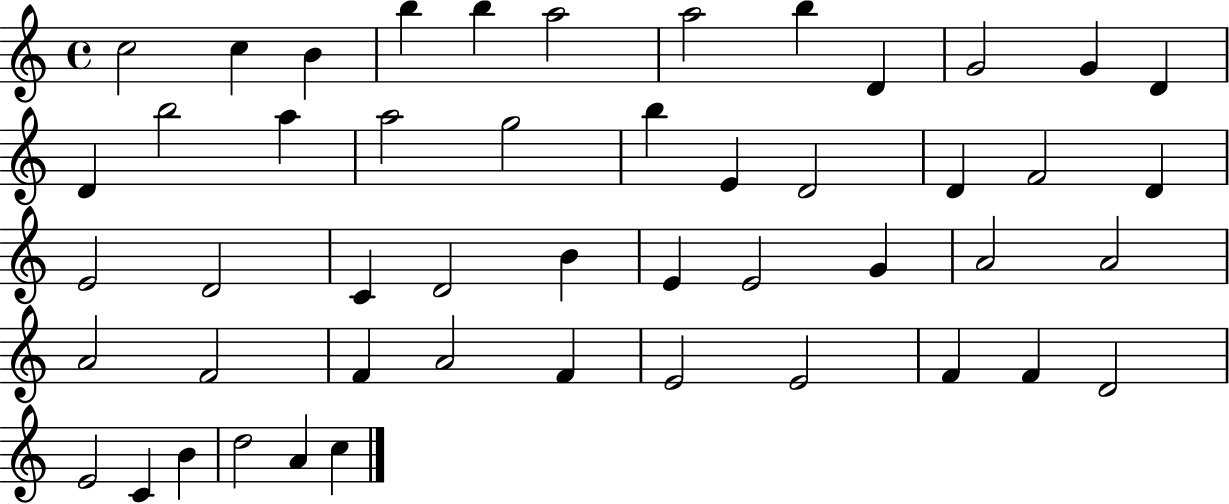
X:1
T:
M:C
L:1/8
K:C
c4 c2 B2 | b2 b2 a4 | a4 b2 D2 | G4 G2 D2 |
D2 b4 a2 | a4 g4 | b2 E2 D4 | D2 F4 D2 |
E4 D4 | C2 D4 B2 | E2 E4 G2 | A4 A4 |
A4 F4 | F2 A4 F2 | E4 E4 | F2 F2 D4 |
E4 C2 B2 | d4 A2 c2 |]